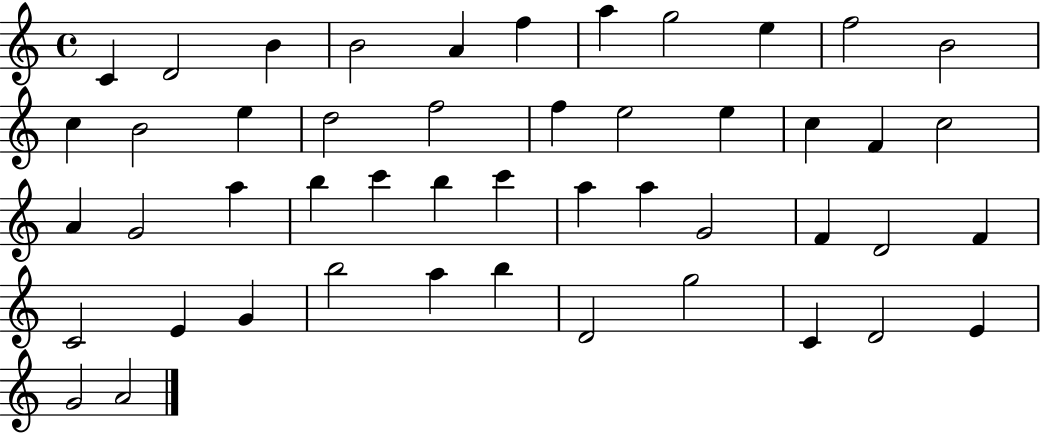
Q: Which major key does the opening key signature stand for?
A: C major